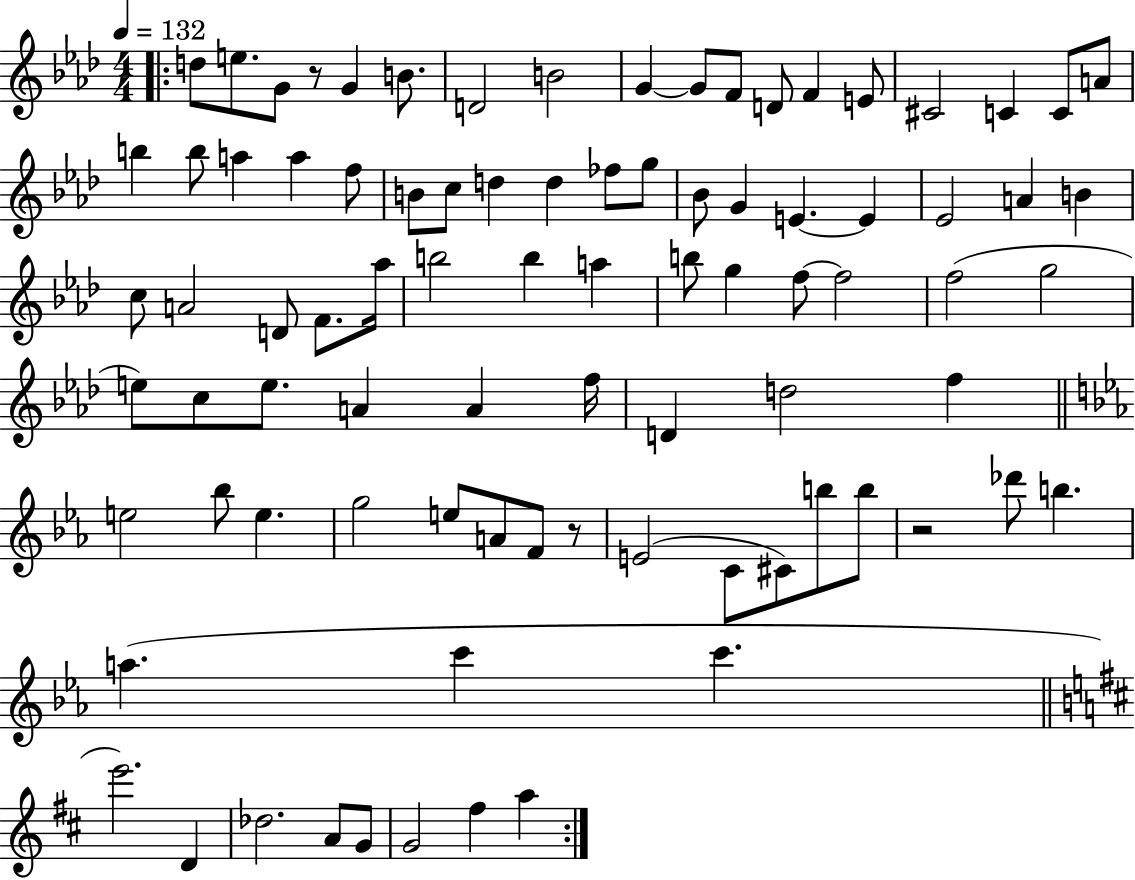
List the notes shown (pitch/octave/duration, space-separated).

D5/e E5/e. G4/e R/e G4/q B4/e. D4/h B4/h G4/q G4/e F4/e D4/e F4/q E4/e C#4/h C4/q C4/e A4/e B5/q B5/e A5/q A5/q F5/e B4/e C5/e D5/q D5/q Fb5/e G5/e Bb4/e G4/q E4/q. E4/q Eb4/h A4/q B4/q C5/e A4/h D4/e F4/e. Ab5/s B5/h B5/q A5/q B5/e G5/q F5/e F5/h F5/h G5/h E5/e C5/e E5/e. A4/q A4/q F5/s D4/q D5/h F5/q E5/h Bb5/e E5/q. G5/h E5/e A4/e F4/e R/e E4/h C4/e C#4/e B5/e B5/e R/h Db6/e B5/q. A5/q. C6/q C6/q. E6/h. D4/q Db5/h. A4/e G4/e G4/h F#5/q A5/q